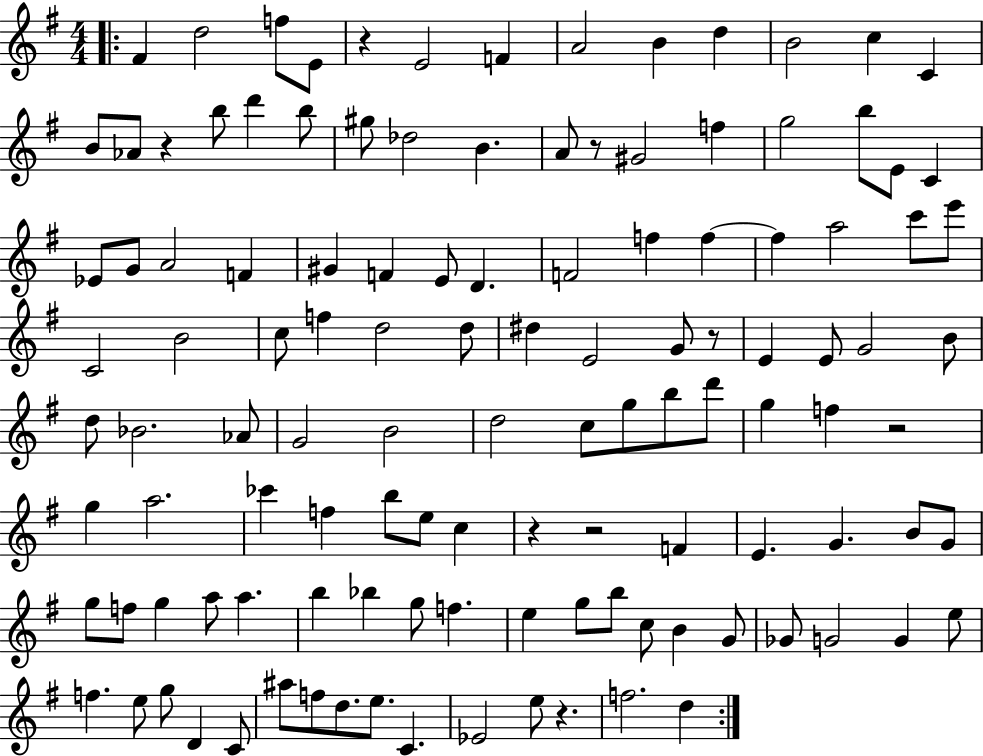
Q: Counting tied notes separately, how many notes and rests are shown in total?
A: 120